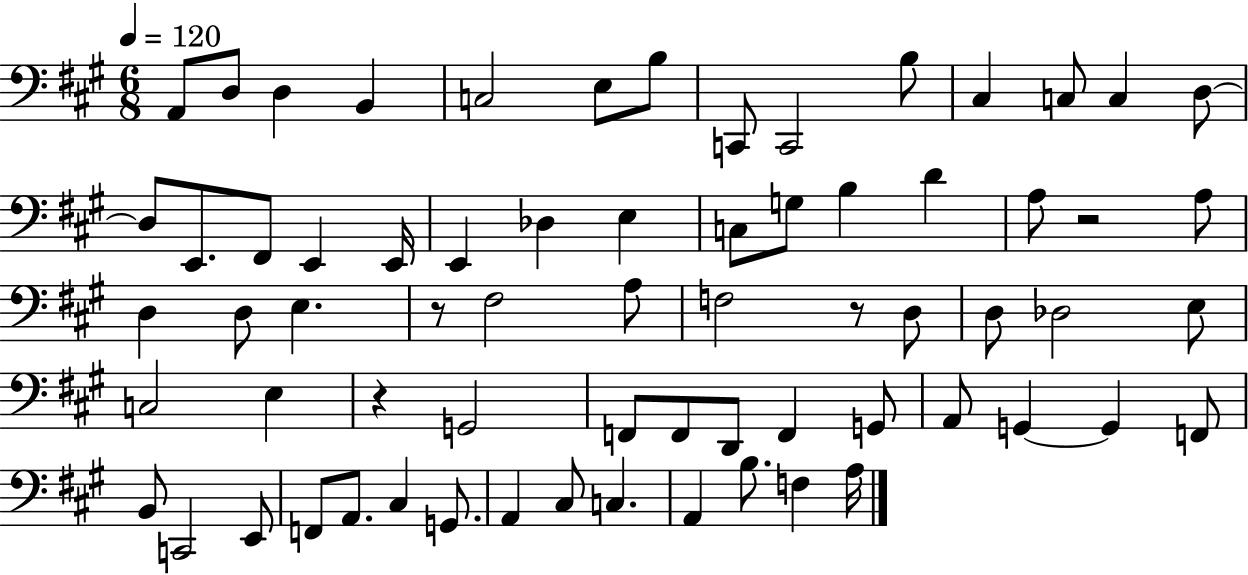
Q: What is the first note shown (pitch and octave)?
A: A2